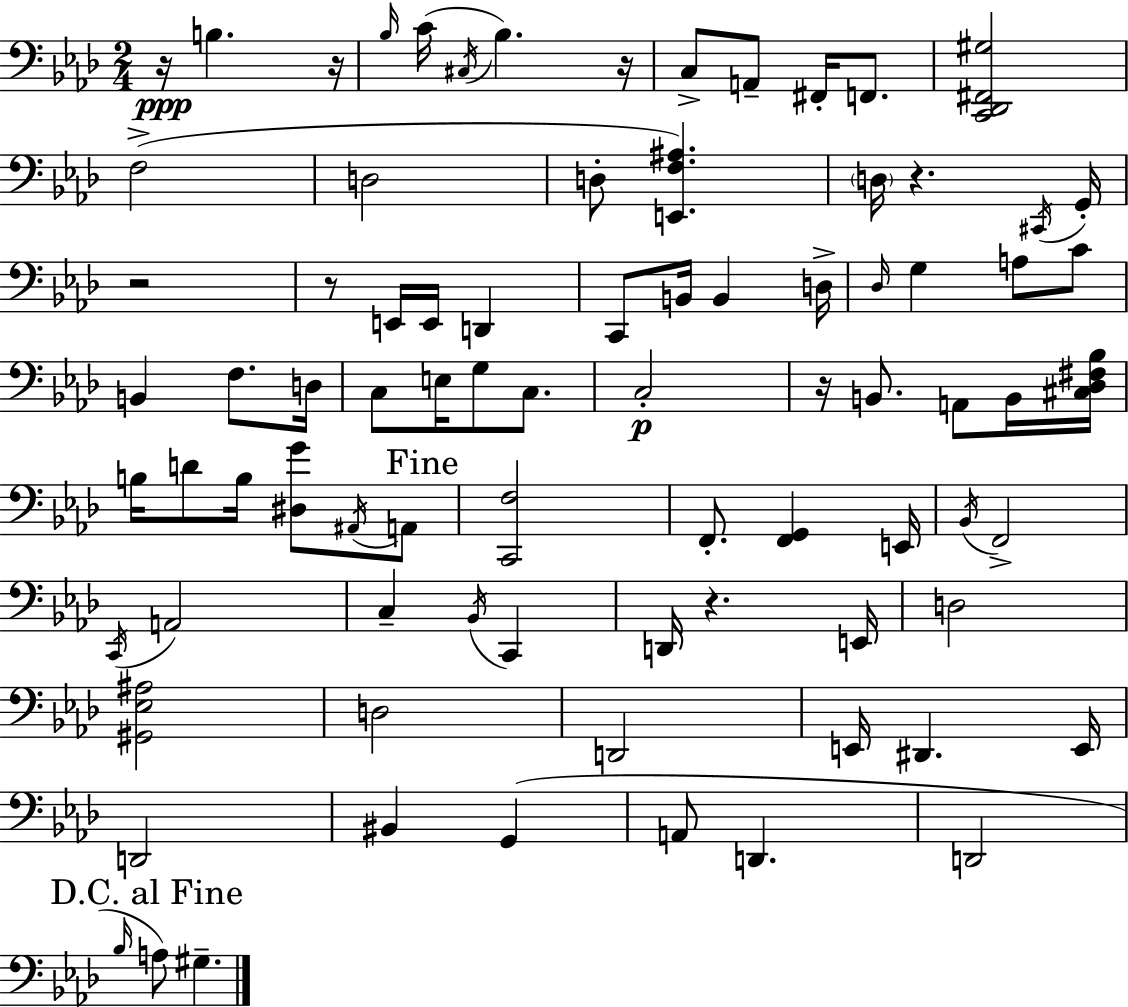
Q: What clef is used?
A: bass